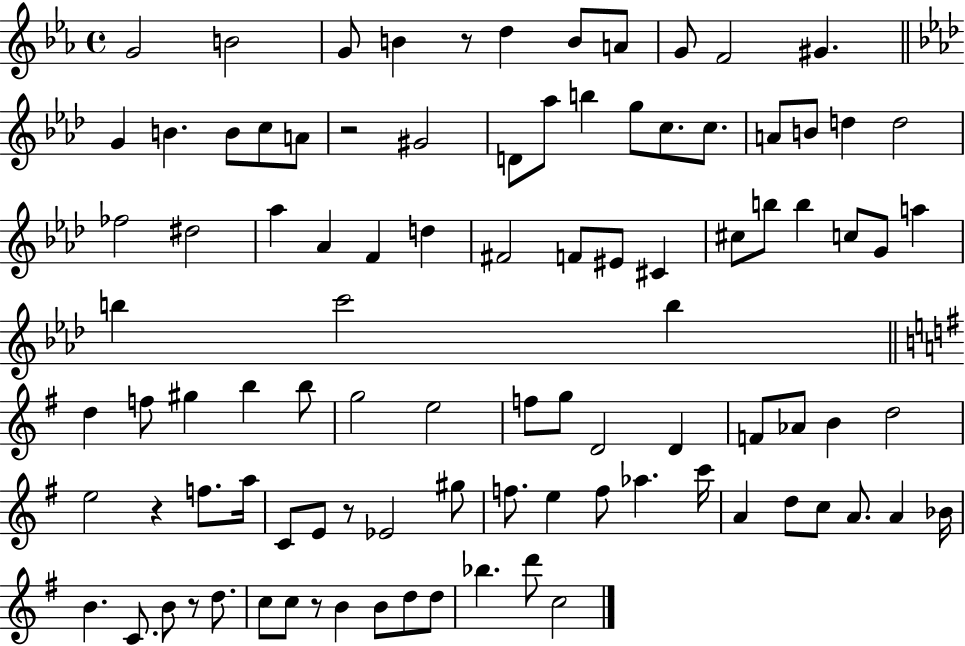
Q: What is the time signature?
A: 4/4